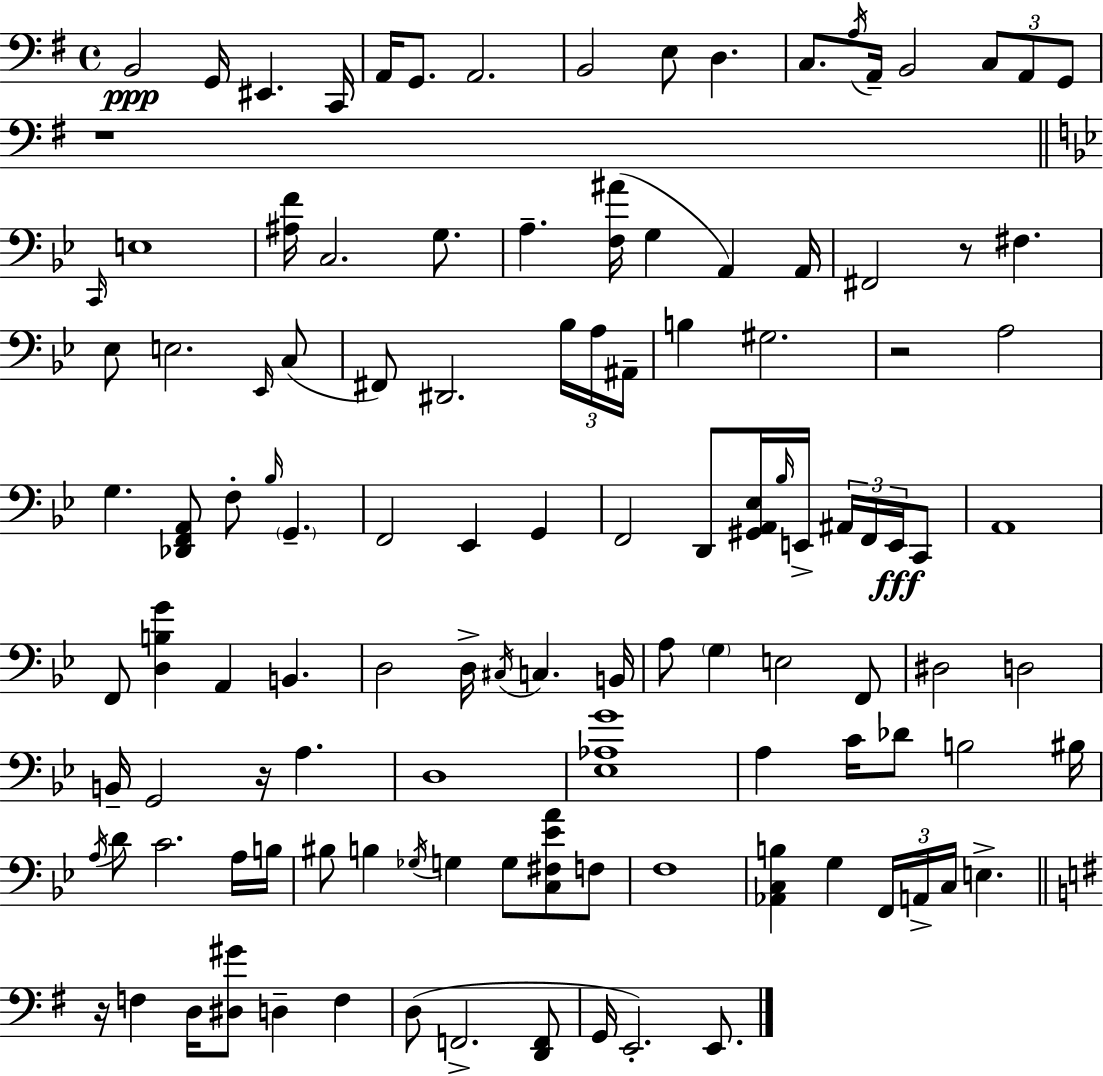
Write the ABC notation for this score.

X:1
T:
M:C
L:1/8
K:Em clef=bass
!ppp!B,,4 G,,/2 ^E,,3 C,,/2 | A,,/2 G,,3/2 A,,6 | B,,4 E, D,3 | C,3/2 {/A,/2} !tenuto!A,,/2 B,,4 (3C, A,, G,, |
z8 ||
K:Bb clef=bass
{C,,/2} =E,8 | [^A,F]/2 C,6 G,3/2 | !tenuto!A,3 ([F,^A]/2 G,2 =A,,2) =A,,/2 | ^F,,4 z ^F,3 |
E, =E,6 {_E,,/2} (C, | ^F,,) ^D,,6 (3B,/2 A,/2 !tenuto!^A,,/2 | =B,2 ^G,6 | z4 A,4 |
G,3 [_D,,F,,A,,] .F, {B,/2} !tenuto!G,,3 | F,,4 E,,2 G,,2 | F,,4 D,, [^G,,A,,E,]/2 {B,/2} !accent!=E,,/2 (3^A,,/2 F,,/2 !fff!=E,,/2 C,, | A,,8 |
F,, [D,=B,G]2 A,,2 =B,,3 | D,4 !accent!D,/2 {/^C,/2} =C,3 =B,,/2 | A, G,2 =E,4 F,, | ^D,4 =D,4 |
!tenuto!=B,,/2 G,,4 z/2 A,3 | D,8 | [E,_A,G]8 | A,2 C/2 _D =B,4 ^B,/2 |
{/A,/2} D C6 A,/2 =B,/2 | ^B, =B,2 {/_G,/2} =G,2 =G, [C,^F,EA] =F, | F,8 | [_A,,C,=B,]2 G,2 (3F,,/2 !accent!=A,,/2 C,/2 !accent!=E,3 ||
K:Em clef=bass
z/2 =F,2 D,/2 [^D,^G] !tenuto!=D,2 =F,2 | (D, !accent!=F,,6 [D,,=F,,] | G,,/2 .E,,6) E,,3/2 |]